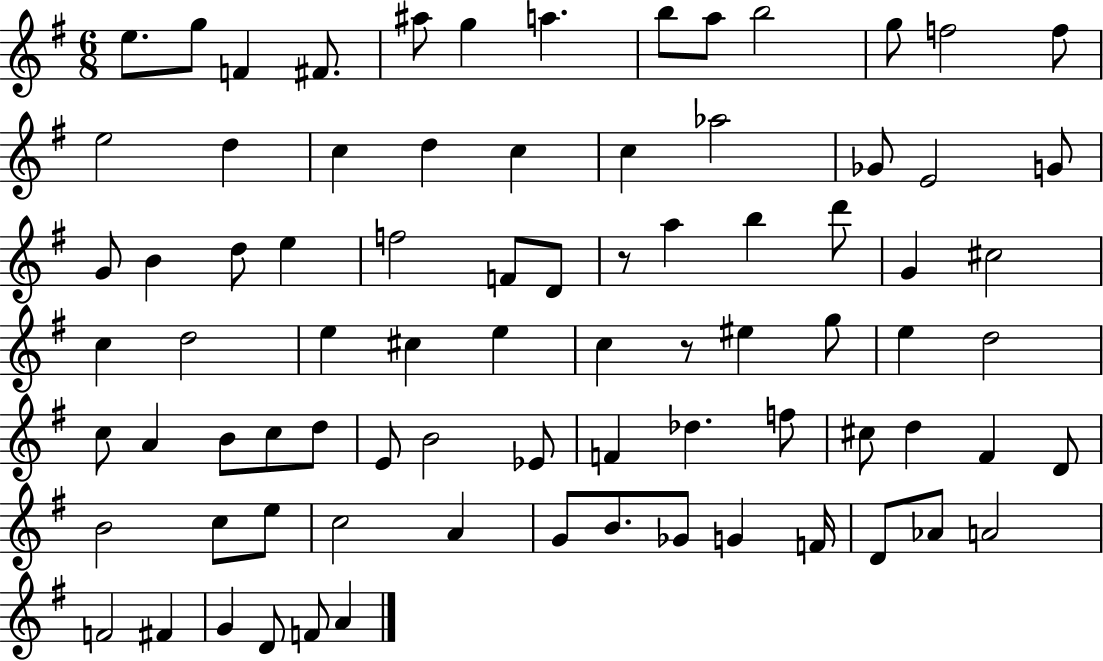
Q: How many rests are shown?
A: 2